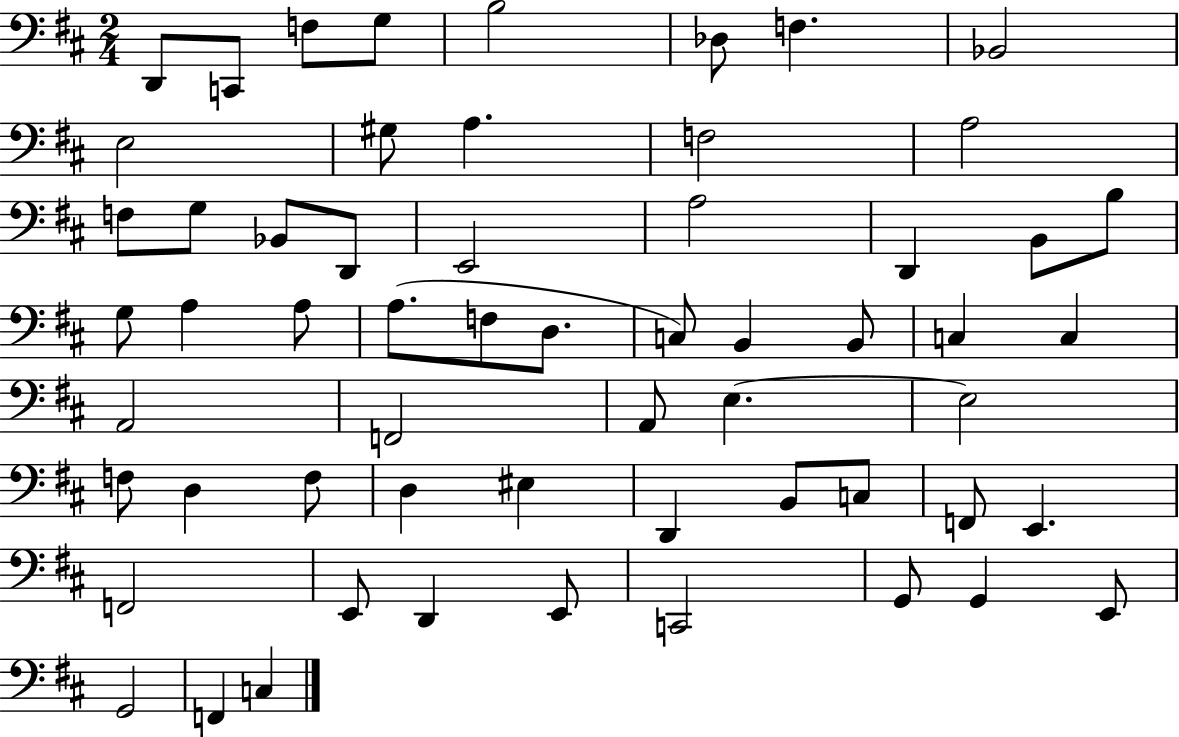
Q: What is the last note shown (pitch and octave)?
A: C3